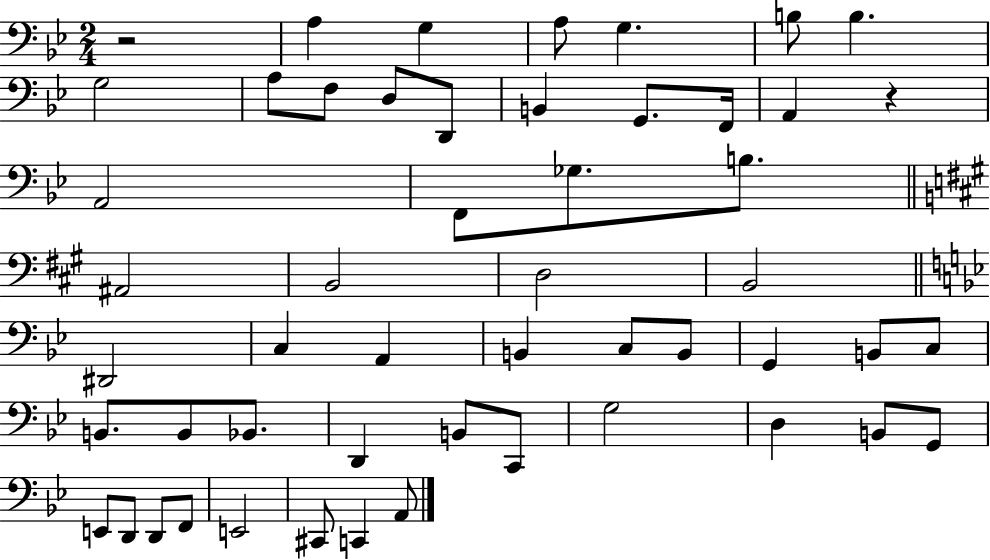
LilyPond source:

{
  \clef bass
  \numericTimeSignature
  \time 2/4
  \key bes \major
  r2 | a4 g4 | a8 g4. | b8 b4. | \break g2 | a8 f8 d8 d,8 | b,4 g,8. f,16 | a,4 r4 | \break a,2 | f,8 ges8. b8. | \bar "||" \break \key a \major ais,2 | b,2 | d2 | b,2 | \break \bar "||" \break \key bes \major dis,2 | c4 a,4 | b,4 c8 b,8 | g,4 b,8 c8 | \break b,8. b,8 bes,8. | d,4 b,8 c,8 | g2 | d4 b,8 g,8 | \break e,8 d,8 d,8 f,8 | e,2 | cis,8 c,4 a,8 | \bar "|."
}